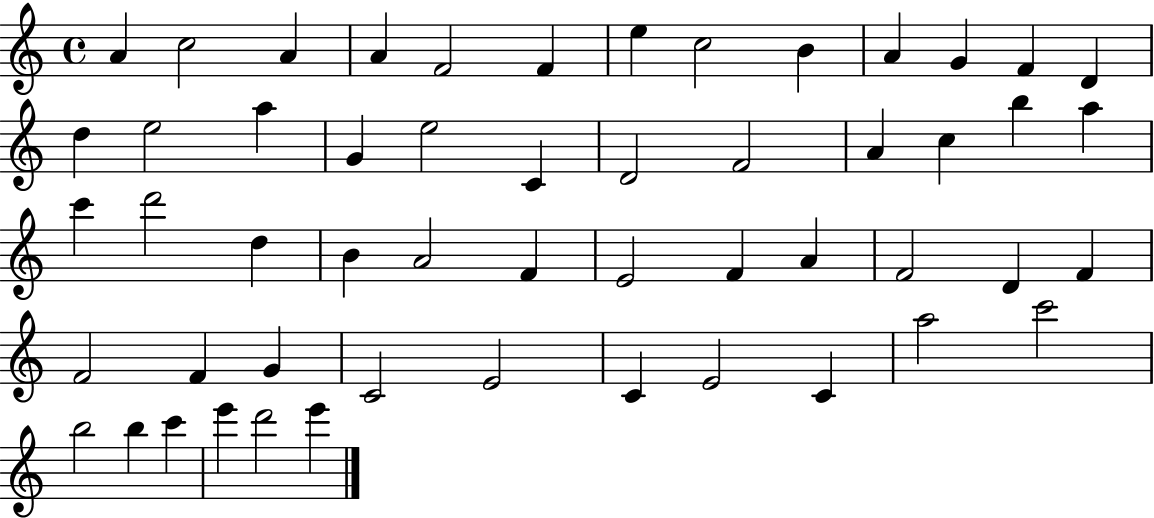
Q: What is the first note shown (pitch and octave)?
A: A4